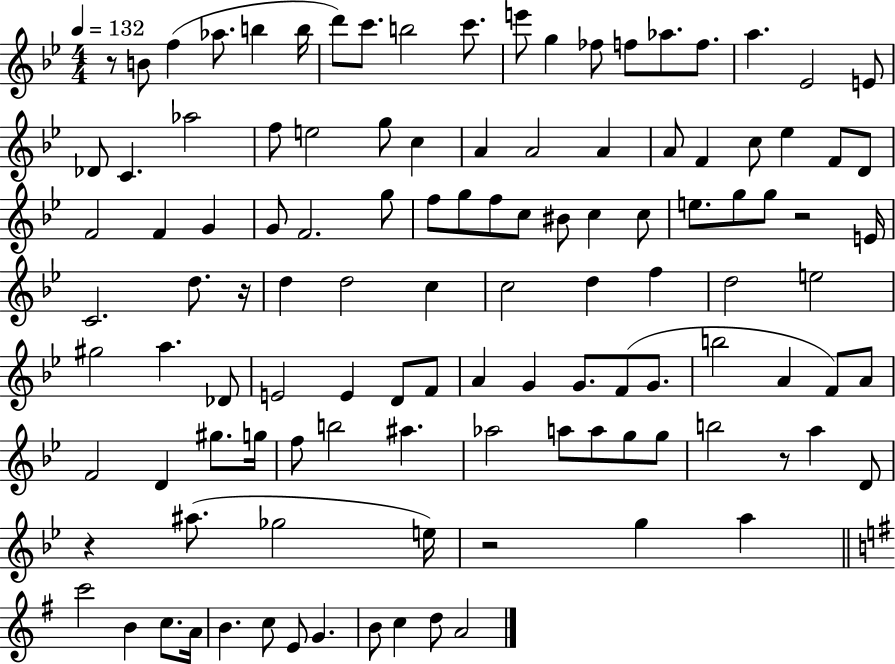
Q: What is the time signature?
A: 4/4